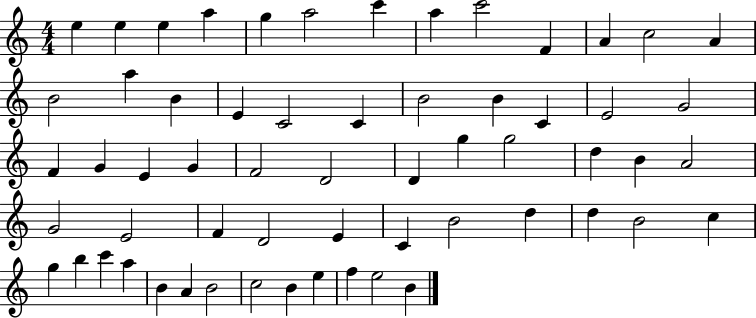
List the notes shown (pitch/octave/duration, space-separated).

E5/q E5/q E5/q A5/q G5/q A5/h C6/q A5/q C6/h F4/q A4/q C5/h A4/q B4/h A5/q B4/q E4/q C4/h C4/q B4/h B4/q C4/q E4/h G4/h F4/q G4/q E4/q G4/q F4/h D4/h D4/q G5/q G5/h D5/q B4/q A4/h G4/h E4/h F4/q D4/h E4/q C4/q B4/h D5/q D5/q B4/h C5/q G5/q B5/q C6/q A5/q B4/q A4/q B4/h C5/h B4/q E5/q F5/q E5/h B4/q